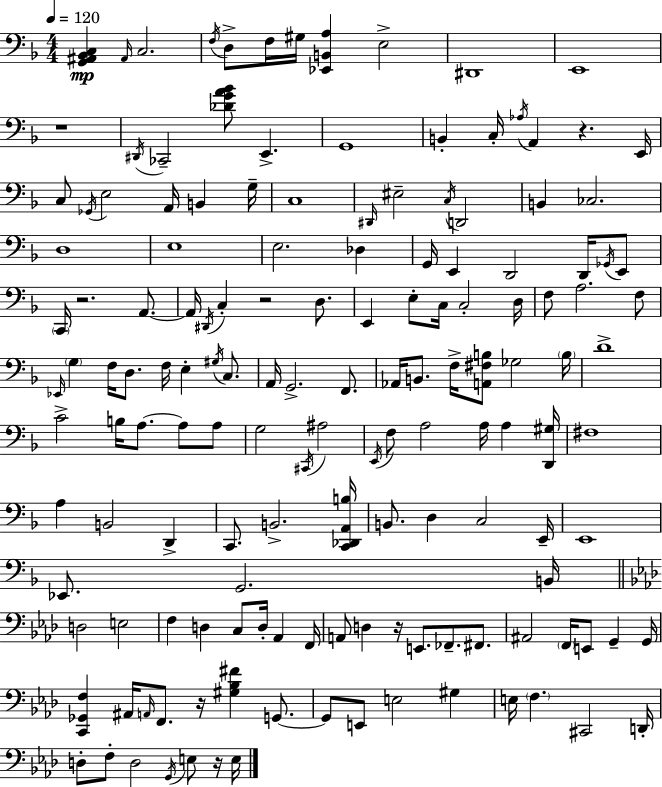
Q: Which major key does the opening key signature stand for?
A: F major